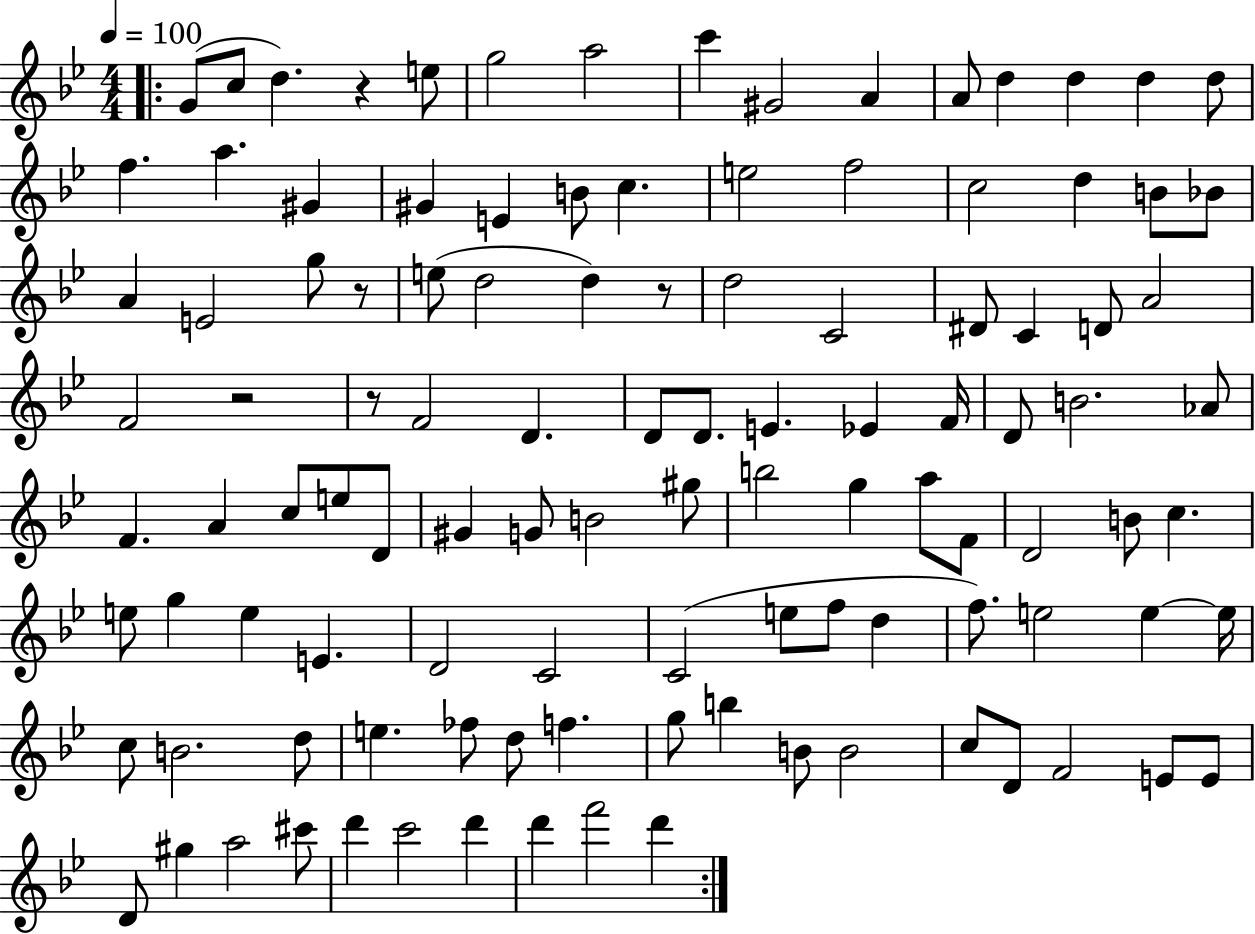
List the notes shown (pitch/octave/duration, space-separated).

G4/e C5/e D5/q. R/q E5/e G5/h A5/h C6/q G#4/h A4/q A4/e D5/q D5/q D5/q D5/e F5/q. A5/q. G#4/q G#4/q E4/q B4/e C5/q. E5/h F5/h C5/h D5/q B4/e Bb4/e A4/q E4/h G5/e R/e E5/e D5/h D5/q R/e D5/h C4/h D#4/e C4/q D4/e A4/h F4/h R/h R/e F4/h D4/q. D4/e D4/e. E4/q. Eb4/q F4/s D4/e B4/h. Ab4/e F4/q. A4/q C5/e E5/e D4/e G#4/q G4/e B4/h G#5/e B5/h G5/q A5/e F4/e D4/h B4/e C5/q. E5/e G5/q E5/q E4/q. D4/h C4/h C4/h E5/e F5/e D5/q F5/e. E5/h E5/q E5/s C5/e B4/h. D5/e E5/q. Fb5/e D5/e F5/q. G5/e B5/q B4/e B4/h C5/e D4/e F4/h E4/e E4/e D4/e G#5/q A5/h C#6/e D6/q C6/h D6/q D6/q F6/h D6/q